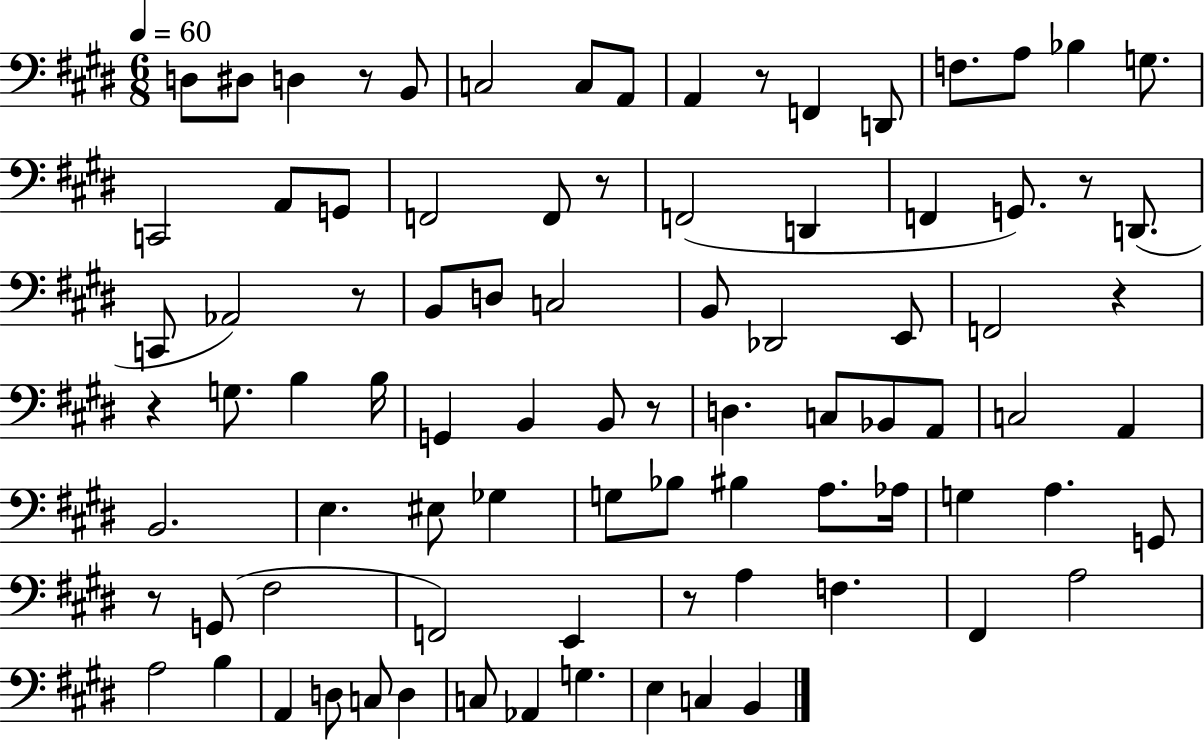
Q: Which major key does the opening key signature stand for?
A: E major